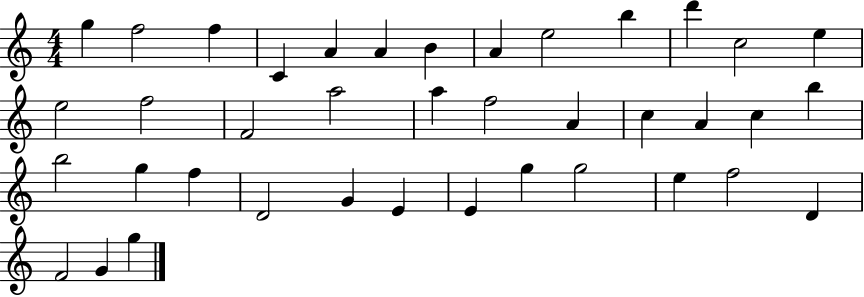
G5/q F5/h F5/q C4/q A4/q A4/q B4/q A4/q E5/h B5/q D6/q C5/h E5/q E5/h F5/h F4/h A5/h A5/q F5/h A4/q C5/q A4/q C5/q B5/q B5/h G5/q F5/q D4/h G4/q E4/q E4/q G5/q G5/h E5/q F5/h D4/q F4/h G4/q G5/q